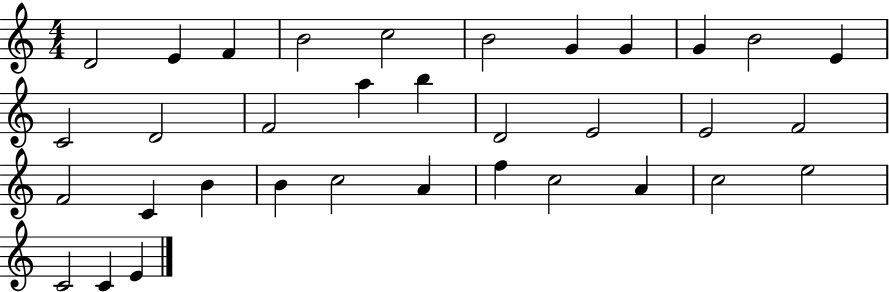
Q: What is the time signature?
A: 4/4